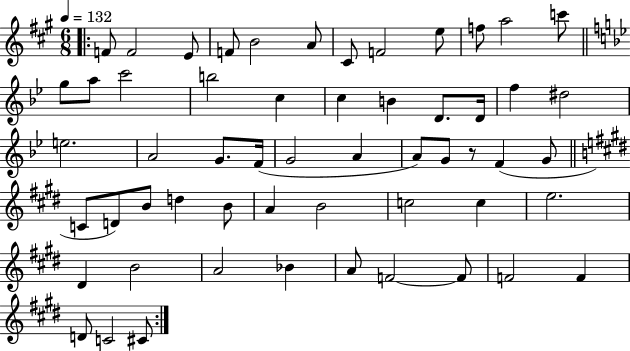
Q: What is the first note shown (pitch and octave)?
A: F4